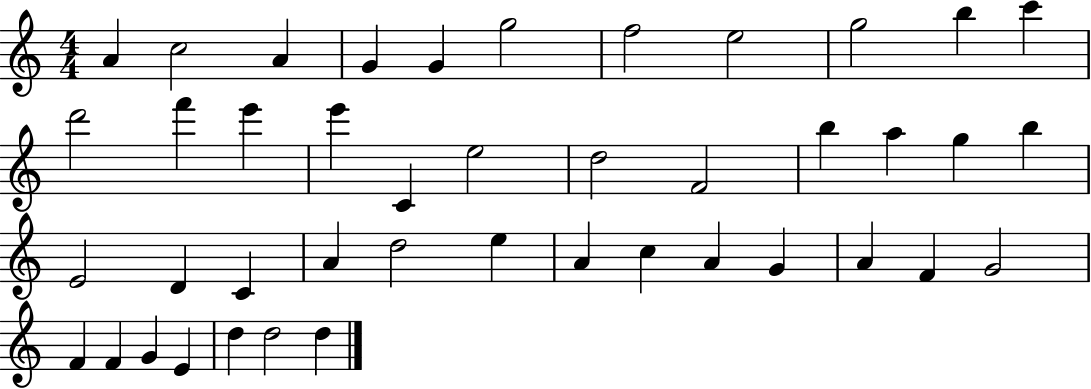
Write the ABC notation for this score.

X:1
T:
M:4/4
L:1/8
K:C
A2 c4 A2 | G2 G2 g4 | f4 e4 | g4 b2 c'2 |
d'4 f'2 e'2 | e'2 C2 e4 | d4 F4 | b2 a2 g2 b2 |
E4 D2 C2 | A2 d4 e2 | A2 c2 A2 G2 | A2 F2 G4 |
F2 F2 G2 E2 | d2 d4 d2 |]